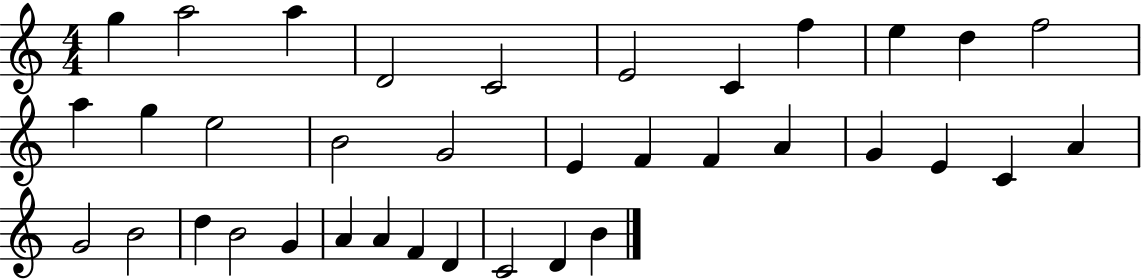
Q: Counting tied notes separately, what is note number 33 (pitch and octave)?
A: D4